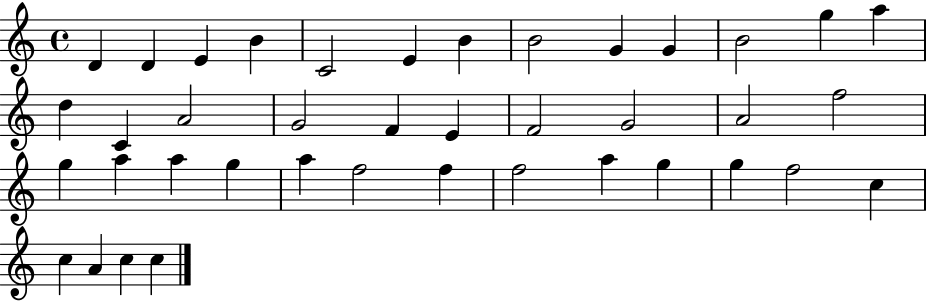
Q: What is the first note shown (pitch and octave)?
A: D4